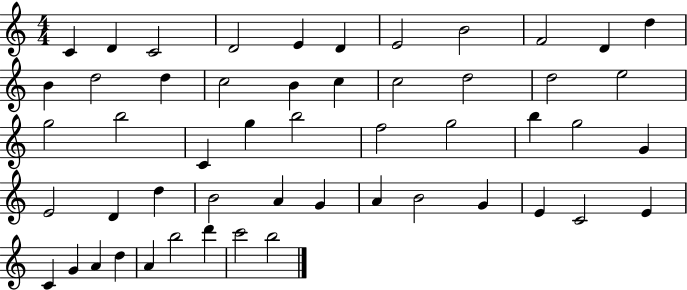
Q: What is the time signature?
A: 4/4